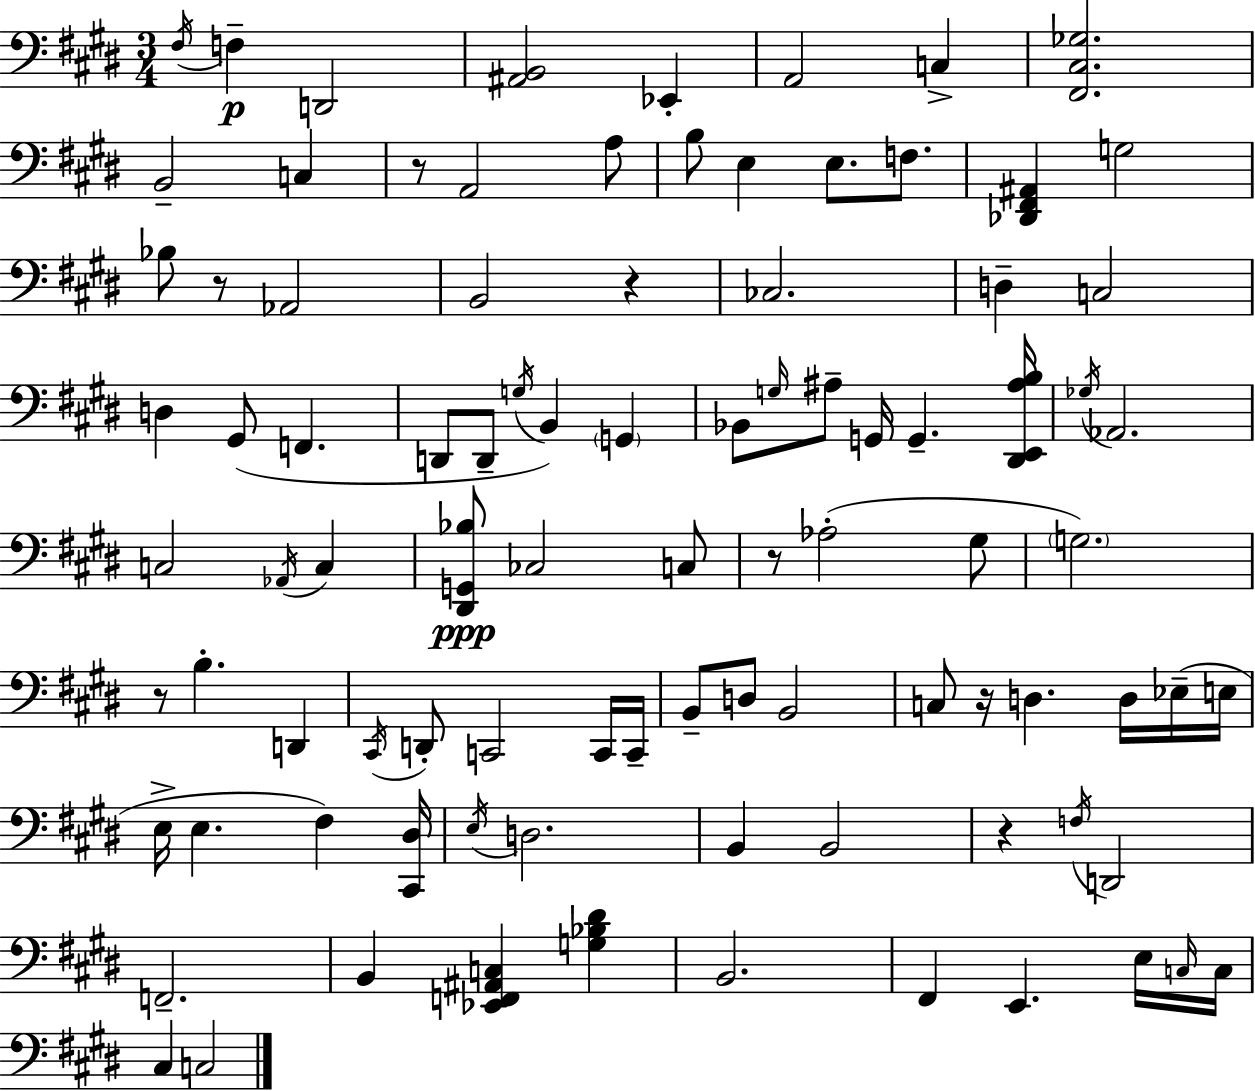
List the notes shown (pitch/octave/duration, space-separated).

{F#3/s} F3/q D2/h [A#2,B2]/h Eb2/q A2/h C3/q [F#2,C#3,Gb3]/h. B2/h C3/q R/e A2/h A3/e B3/e E3/q E3/e. F3/e. [Db2,F#2,A#2]/q G3/h Bb3/e R/e Ab2/h B2/h R/q Cb3/h. D3/q C3/h D3/q G#2/e F2/q. D2/e D2/e {G3/s} B2/q G2/q Bb2/e {G3/s} A#3/e G2/s G2/q. [D#2,E2,A#3,B3]/s {Gb3/s} Ab2/h. C3/h {Ab2/s} C3/q [D#2,G2,Bb3]/e Cb3/h C3/e R/e Ab3/h G#3/e G3/h. R/e B3/q. D2/q {C#2/s} D2/e C2/h C2/s C2/s B2/e D3/e B2/h C3/e R/s D3/q. D3/s Eb3/s E3/s E3/s E3/q. F#3/q [C#2,D#3]/s {E3/s} D3/h. B2/q B2/h R/q {F3/s} D2/h F2/h. B2/q [Eb2,F2,A#2,C3]/q [G3,Bb3,D#4]/q B2/h. F#2/q E2/q. E3/s {C3/s} C3/s C#3/q C3/h